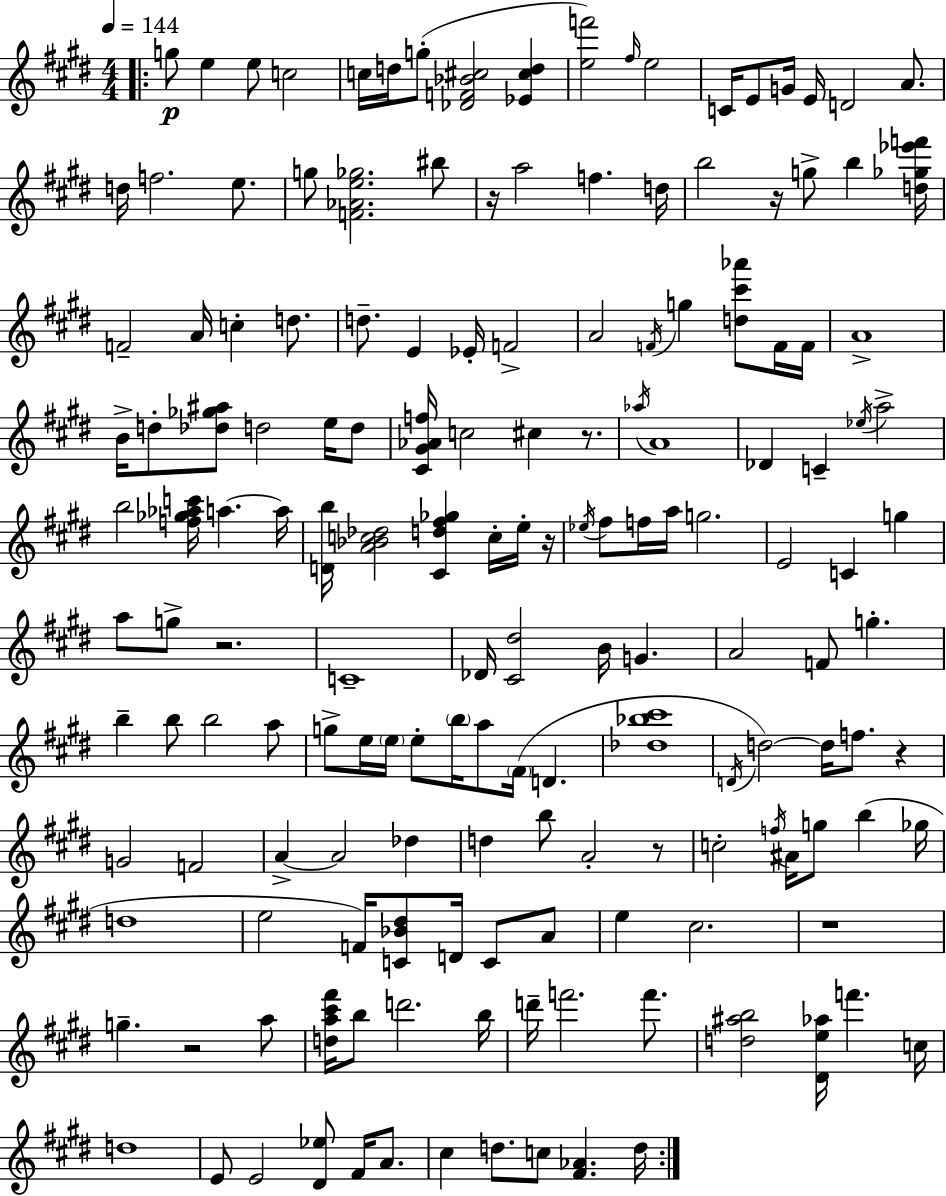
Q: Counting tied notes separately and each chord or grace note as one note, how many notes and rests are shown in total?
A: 161